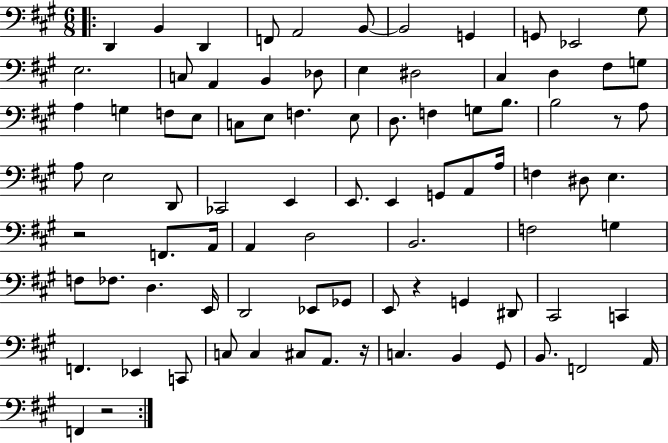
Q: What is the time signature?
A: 6/8